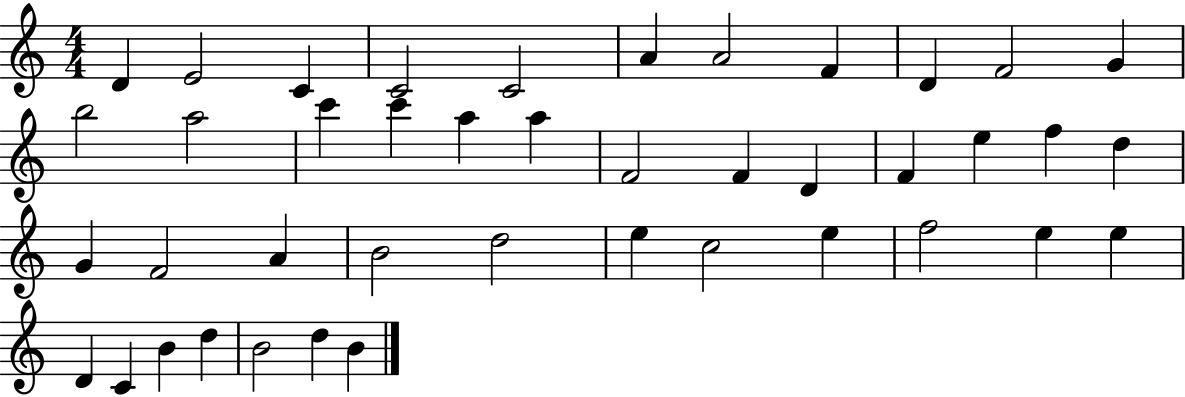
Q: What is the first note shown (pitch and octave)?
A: D4